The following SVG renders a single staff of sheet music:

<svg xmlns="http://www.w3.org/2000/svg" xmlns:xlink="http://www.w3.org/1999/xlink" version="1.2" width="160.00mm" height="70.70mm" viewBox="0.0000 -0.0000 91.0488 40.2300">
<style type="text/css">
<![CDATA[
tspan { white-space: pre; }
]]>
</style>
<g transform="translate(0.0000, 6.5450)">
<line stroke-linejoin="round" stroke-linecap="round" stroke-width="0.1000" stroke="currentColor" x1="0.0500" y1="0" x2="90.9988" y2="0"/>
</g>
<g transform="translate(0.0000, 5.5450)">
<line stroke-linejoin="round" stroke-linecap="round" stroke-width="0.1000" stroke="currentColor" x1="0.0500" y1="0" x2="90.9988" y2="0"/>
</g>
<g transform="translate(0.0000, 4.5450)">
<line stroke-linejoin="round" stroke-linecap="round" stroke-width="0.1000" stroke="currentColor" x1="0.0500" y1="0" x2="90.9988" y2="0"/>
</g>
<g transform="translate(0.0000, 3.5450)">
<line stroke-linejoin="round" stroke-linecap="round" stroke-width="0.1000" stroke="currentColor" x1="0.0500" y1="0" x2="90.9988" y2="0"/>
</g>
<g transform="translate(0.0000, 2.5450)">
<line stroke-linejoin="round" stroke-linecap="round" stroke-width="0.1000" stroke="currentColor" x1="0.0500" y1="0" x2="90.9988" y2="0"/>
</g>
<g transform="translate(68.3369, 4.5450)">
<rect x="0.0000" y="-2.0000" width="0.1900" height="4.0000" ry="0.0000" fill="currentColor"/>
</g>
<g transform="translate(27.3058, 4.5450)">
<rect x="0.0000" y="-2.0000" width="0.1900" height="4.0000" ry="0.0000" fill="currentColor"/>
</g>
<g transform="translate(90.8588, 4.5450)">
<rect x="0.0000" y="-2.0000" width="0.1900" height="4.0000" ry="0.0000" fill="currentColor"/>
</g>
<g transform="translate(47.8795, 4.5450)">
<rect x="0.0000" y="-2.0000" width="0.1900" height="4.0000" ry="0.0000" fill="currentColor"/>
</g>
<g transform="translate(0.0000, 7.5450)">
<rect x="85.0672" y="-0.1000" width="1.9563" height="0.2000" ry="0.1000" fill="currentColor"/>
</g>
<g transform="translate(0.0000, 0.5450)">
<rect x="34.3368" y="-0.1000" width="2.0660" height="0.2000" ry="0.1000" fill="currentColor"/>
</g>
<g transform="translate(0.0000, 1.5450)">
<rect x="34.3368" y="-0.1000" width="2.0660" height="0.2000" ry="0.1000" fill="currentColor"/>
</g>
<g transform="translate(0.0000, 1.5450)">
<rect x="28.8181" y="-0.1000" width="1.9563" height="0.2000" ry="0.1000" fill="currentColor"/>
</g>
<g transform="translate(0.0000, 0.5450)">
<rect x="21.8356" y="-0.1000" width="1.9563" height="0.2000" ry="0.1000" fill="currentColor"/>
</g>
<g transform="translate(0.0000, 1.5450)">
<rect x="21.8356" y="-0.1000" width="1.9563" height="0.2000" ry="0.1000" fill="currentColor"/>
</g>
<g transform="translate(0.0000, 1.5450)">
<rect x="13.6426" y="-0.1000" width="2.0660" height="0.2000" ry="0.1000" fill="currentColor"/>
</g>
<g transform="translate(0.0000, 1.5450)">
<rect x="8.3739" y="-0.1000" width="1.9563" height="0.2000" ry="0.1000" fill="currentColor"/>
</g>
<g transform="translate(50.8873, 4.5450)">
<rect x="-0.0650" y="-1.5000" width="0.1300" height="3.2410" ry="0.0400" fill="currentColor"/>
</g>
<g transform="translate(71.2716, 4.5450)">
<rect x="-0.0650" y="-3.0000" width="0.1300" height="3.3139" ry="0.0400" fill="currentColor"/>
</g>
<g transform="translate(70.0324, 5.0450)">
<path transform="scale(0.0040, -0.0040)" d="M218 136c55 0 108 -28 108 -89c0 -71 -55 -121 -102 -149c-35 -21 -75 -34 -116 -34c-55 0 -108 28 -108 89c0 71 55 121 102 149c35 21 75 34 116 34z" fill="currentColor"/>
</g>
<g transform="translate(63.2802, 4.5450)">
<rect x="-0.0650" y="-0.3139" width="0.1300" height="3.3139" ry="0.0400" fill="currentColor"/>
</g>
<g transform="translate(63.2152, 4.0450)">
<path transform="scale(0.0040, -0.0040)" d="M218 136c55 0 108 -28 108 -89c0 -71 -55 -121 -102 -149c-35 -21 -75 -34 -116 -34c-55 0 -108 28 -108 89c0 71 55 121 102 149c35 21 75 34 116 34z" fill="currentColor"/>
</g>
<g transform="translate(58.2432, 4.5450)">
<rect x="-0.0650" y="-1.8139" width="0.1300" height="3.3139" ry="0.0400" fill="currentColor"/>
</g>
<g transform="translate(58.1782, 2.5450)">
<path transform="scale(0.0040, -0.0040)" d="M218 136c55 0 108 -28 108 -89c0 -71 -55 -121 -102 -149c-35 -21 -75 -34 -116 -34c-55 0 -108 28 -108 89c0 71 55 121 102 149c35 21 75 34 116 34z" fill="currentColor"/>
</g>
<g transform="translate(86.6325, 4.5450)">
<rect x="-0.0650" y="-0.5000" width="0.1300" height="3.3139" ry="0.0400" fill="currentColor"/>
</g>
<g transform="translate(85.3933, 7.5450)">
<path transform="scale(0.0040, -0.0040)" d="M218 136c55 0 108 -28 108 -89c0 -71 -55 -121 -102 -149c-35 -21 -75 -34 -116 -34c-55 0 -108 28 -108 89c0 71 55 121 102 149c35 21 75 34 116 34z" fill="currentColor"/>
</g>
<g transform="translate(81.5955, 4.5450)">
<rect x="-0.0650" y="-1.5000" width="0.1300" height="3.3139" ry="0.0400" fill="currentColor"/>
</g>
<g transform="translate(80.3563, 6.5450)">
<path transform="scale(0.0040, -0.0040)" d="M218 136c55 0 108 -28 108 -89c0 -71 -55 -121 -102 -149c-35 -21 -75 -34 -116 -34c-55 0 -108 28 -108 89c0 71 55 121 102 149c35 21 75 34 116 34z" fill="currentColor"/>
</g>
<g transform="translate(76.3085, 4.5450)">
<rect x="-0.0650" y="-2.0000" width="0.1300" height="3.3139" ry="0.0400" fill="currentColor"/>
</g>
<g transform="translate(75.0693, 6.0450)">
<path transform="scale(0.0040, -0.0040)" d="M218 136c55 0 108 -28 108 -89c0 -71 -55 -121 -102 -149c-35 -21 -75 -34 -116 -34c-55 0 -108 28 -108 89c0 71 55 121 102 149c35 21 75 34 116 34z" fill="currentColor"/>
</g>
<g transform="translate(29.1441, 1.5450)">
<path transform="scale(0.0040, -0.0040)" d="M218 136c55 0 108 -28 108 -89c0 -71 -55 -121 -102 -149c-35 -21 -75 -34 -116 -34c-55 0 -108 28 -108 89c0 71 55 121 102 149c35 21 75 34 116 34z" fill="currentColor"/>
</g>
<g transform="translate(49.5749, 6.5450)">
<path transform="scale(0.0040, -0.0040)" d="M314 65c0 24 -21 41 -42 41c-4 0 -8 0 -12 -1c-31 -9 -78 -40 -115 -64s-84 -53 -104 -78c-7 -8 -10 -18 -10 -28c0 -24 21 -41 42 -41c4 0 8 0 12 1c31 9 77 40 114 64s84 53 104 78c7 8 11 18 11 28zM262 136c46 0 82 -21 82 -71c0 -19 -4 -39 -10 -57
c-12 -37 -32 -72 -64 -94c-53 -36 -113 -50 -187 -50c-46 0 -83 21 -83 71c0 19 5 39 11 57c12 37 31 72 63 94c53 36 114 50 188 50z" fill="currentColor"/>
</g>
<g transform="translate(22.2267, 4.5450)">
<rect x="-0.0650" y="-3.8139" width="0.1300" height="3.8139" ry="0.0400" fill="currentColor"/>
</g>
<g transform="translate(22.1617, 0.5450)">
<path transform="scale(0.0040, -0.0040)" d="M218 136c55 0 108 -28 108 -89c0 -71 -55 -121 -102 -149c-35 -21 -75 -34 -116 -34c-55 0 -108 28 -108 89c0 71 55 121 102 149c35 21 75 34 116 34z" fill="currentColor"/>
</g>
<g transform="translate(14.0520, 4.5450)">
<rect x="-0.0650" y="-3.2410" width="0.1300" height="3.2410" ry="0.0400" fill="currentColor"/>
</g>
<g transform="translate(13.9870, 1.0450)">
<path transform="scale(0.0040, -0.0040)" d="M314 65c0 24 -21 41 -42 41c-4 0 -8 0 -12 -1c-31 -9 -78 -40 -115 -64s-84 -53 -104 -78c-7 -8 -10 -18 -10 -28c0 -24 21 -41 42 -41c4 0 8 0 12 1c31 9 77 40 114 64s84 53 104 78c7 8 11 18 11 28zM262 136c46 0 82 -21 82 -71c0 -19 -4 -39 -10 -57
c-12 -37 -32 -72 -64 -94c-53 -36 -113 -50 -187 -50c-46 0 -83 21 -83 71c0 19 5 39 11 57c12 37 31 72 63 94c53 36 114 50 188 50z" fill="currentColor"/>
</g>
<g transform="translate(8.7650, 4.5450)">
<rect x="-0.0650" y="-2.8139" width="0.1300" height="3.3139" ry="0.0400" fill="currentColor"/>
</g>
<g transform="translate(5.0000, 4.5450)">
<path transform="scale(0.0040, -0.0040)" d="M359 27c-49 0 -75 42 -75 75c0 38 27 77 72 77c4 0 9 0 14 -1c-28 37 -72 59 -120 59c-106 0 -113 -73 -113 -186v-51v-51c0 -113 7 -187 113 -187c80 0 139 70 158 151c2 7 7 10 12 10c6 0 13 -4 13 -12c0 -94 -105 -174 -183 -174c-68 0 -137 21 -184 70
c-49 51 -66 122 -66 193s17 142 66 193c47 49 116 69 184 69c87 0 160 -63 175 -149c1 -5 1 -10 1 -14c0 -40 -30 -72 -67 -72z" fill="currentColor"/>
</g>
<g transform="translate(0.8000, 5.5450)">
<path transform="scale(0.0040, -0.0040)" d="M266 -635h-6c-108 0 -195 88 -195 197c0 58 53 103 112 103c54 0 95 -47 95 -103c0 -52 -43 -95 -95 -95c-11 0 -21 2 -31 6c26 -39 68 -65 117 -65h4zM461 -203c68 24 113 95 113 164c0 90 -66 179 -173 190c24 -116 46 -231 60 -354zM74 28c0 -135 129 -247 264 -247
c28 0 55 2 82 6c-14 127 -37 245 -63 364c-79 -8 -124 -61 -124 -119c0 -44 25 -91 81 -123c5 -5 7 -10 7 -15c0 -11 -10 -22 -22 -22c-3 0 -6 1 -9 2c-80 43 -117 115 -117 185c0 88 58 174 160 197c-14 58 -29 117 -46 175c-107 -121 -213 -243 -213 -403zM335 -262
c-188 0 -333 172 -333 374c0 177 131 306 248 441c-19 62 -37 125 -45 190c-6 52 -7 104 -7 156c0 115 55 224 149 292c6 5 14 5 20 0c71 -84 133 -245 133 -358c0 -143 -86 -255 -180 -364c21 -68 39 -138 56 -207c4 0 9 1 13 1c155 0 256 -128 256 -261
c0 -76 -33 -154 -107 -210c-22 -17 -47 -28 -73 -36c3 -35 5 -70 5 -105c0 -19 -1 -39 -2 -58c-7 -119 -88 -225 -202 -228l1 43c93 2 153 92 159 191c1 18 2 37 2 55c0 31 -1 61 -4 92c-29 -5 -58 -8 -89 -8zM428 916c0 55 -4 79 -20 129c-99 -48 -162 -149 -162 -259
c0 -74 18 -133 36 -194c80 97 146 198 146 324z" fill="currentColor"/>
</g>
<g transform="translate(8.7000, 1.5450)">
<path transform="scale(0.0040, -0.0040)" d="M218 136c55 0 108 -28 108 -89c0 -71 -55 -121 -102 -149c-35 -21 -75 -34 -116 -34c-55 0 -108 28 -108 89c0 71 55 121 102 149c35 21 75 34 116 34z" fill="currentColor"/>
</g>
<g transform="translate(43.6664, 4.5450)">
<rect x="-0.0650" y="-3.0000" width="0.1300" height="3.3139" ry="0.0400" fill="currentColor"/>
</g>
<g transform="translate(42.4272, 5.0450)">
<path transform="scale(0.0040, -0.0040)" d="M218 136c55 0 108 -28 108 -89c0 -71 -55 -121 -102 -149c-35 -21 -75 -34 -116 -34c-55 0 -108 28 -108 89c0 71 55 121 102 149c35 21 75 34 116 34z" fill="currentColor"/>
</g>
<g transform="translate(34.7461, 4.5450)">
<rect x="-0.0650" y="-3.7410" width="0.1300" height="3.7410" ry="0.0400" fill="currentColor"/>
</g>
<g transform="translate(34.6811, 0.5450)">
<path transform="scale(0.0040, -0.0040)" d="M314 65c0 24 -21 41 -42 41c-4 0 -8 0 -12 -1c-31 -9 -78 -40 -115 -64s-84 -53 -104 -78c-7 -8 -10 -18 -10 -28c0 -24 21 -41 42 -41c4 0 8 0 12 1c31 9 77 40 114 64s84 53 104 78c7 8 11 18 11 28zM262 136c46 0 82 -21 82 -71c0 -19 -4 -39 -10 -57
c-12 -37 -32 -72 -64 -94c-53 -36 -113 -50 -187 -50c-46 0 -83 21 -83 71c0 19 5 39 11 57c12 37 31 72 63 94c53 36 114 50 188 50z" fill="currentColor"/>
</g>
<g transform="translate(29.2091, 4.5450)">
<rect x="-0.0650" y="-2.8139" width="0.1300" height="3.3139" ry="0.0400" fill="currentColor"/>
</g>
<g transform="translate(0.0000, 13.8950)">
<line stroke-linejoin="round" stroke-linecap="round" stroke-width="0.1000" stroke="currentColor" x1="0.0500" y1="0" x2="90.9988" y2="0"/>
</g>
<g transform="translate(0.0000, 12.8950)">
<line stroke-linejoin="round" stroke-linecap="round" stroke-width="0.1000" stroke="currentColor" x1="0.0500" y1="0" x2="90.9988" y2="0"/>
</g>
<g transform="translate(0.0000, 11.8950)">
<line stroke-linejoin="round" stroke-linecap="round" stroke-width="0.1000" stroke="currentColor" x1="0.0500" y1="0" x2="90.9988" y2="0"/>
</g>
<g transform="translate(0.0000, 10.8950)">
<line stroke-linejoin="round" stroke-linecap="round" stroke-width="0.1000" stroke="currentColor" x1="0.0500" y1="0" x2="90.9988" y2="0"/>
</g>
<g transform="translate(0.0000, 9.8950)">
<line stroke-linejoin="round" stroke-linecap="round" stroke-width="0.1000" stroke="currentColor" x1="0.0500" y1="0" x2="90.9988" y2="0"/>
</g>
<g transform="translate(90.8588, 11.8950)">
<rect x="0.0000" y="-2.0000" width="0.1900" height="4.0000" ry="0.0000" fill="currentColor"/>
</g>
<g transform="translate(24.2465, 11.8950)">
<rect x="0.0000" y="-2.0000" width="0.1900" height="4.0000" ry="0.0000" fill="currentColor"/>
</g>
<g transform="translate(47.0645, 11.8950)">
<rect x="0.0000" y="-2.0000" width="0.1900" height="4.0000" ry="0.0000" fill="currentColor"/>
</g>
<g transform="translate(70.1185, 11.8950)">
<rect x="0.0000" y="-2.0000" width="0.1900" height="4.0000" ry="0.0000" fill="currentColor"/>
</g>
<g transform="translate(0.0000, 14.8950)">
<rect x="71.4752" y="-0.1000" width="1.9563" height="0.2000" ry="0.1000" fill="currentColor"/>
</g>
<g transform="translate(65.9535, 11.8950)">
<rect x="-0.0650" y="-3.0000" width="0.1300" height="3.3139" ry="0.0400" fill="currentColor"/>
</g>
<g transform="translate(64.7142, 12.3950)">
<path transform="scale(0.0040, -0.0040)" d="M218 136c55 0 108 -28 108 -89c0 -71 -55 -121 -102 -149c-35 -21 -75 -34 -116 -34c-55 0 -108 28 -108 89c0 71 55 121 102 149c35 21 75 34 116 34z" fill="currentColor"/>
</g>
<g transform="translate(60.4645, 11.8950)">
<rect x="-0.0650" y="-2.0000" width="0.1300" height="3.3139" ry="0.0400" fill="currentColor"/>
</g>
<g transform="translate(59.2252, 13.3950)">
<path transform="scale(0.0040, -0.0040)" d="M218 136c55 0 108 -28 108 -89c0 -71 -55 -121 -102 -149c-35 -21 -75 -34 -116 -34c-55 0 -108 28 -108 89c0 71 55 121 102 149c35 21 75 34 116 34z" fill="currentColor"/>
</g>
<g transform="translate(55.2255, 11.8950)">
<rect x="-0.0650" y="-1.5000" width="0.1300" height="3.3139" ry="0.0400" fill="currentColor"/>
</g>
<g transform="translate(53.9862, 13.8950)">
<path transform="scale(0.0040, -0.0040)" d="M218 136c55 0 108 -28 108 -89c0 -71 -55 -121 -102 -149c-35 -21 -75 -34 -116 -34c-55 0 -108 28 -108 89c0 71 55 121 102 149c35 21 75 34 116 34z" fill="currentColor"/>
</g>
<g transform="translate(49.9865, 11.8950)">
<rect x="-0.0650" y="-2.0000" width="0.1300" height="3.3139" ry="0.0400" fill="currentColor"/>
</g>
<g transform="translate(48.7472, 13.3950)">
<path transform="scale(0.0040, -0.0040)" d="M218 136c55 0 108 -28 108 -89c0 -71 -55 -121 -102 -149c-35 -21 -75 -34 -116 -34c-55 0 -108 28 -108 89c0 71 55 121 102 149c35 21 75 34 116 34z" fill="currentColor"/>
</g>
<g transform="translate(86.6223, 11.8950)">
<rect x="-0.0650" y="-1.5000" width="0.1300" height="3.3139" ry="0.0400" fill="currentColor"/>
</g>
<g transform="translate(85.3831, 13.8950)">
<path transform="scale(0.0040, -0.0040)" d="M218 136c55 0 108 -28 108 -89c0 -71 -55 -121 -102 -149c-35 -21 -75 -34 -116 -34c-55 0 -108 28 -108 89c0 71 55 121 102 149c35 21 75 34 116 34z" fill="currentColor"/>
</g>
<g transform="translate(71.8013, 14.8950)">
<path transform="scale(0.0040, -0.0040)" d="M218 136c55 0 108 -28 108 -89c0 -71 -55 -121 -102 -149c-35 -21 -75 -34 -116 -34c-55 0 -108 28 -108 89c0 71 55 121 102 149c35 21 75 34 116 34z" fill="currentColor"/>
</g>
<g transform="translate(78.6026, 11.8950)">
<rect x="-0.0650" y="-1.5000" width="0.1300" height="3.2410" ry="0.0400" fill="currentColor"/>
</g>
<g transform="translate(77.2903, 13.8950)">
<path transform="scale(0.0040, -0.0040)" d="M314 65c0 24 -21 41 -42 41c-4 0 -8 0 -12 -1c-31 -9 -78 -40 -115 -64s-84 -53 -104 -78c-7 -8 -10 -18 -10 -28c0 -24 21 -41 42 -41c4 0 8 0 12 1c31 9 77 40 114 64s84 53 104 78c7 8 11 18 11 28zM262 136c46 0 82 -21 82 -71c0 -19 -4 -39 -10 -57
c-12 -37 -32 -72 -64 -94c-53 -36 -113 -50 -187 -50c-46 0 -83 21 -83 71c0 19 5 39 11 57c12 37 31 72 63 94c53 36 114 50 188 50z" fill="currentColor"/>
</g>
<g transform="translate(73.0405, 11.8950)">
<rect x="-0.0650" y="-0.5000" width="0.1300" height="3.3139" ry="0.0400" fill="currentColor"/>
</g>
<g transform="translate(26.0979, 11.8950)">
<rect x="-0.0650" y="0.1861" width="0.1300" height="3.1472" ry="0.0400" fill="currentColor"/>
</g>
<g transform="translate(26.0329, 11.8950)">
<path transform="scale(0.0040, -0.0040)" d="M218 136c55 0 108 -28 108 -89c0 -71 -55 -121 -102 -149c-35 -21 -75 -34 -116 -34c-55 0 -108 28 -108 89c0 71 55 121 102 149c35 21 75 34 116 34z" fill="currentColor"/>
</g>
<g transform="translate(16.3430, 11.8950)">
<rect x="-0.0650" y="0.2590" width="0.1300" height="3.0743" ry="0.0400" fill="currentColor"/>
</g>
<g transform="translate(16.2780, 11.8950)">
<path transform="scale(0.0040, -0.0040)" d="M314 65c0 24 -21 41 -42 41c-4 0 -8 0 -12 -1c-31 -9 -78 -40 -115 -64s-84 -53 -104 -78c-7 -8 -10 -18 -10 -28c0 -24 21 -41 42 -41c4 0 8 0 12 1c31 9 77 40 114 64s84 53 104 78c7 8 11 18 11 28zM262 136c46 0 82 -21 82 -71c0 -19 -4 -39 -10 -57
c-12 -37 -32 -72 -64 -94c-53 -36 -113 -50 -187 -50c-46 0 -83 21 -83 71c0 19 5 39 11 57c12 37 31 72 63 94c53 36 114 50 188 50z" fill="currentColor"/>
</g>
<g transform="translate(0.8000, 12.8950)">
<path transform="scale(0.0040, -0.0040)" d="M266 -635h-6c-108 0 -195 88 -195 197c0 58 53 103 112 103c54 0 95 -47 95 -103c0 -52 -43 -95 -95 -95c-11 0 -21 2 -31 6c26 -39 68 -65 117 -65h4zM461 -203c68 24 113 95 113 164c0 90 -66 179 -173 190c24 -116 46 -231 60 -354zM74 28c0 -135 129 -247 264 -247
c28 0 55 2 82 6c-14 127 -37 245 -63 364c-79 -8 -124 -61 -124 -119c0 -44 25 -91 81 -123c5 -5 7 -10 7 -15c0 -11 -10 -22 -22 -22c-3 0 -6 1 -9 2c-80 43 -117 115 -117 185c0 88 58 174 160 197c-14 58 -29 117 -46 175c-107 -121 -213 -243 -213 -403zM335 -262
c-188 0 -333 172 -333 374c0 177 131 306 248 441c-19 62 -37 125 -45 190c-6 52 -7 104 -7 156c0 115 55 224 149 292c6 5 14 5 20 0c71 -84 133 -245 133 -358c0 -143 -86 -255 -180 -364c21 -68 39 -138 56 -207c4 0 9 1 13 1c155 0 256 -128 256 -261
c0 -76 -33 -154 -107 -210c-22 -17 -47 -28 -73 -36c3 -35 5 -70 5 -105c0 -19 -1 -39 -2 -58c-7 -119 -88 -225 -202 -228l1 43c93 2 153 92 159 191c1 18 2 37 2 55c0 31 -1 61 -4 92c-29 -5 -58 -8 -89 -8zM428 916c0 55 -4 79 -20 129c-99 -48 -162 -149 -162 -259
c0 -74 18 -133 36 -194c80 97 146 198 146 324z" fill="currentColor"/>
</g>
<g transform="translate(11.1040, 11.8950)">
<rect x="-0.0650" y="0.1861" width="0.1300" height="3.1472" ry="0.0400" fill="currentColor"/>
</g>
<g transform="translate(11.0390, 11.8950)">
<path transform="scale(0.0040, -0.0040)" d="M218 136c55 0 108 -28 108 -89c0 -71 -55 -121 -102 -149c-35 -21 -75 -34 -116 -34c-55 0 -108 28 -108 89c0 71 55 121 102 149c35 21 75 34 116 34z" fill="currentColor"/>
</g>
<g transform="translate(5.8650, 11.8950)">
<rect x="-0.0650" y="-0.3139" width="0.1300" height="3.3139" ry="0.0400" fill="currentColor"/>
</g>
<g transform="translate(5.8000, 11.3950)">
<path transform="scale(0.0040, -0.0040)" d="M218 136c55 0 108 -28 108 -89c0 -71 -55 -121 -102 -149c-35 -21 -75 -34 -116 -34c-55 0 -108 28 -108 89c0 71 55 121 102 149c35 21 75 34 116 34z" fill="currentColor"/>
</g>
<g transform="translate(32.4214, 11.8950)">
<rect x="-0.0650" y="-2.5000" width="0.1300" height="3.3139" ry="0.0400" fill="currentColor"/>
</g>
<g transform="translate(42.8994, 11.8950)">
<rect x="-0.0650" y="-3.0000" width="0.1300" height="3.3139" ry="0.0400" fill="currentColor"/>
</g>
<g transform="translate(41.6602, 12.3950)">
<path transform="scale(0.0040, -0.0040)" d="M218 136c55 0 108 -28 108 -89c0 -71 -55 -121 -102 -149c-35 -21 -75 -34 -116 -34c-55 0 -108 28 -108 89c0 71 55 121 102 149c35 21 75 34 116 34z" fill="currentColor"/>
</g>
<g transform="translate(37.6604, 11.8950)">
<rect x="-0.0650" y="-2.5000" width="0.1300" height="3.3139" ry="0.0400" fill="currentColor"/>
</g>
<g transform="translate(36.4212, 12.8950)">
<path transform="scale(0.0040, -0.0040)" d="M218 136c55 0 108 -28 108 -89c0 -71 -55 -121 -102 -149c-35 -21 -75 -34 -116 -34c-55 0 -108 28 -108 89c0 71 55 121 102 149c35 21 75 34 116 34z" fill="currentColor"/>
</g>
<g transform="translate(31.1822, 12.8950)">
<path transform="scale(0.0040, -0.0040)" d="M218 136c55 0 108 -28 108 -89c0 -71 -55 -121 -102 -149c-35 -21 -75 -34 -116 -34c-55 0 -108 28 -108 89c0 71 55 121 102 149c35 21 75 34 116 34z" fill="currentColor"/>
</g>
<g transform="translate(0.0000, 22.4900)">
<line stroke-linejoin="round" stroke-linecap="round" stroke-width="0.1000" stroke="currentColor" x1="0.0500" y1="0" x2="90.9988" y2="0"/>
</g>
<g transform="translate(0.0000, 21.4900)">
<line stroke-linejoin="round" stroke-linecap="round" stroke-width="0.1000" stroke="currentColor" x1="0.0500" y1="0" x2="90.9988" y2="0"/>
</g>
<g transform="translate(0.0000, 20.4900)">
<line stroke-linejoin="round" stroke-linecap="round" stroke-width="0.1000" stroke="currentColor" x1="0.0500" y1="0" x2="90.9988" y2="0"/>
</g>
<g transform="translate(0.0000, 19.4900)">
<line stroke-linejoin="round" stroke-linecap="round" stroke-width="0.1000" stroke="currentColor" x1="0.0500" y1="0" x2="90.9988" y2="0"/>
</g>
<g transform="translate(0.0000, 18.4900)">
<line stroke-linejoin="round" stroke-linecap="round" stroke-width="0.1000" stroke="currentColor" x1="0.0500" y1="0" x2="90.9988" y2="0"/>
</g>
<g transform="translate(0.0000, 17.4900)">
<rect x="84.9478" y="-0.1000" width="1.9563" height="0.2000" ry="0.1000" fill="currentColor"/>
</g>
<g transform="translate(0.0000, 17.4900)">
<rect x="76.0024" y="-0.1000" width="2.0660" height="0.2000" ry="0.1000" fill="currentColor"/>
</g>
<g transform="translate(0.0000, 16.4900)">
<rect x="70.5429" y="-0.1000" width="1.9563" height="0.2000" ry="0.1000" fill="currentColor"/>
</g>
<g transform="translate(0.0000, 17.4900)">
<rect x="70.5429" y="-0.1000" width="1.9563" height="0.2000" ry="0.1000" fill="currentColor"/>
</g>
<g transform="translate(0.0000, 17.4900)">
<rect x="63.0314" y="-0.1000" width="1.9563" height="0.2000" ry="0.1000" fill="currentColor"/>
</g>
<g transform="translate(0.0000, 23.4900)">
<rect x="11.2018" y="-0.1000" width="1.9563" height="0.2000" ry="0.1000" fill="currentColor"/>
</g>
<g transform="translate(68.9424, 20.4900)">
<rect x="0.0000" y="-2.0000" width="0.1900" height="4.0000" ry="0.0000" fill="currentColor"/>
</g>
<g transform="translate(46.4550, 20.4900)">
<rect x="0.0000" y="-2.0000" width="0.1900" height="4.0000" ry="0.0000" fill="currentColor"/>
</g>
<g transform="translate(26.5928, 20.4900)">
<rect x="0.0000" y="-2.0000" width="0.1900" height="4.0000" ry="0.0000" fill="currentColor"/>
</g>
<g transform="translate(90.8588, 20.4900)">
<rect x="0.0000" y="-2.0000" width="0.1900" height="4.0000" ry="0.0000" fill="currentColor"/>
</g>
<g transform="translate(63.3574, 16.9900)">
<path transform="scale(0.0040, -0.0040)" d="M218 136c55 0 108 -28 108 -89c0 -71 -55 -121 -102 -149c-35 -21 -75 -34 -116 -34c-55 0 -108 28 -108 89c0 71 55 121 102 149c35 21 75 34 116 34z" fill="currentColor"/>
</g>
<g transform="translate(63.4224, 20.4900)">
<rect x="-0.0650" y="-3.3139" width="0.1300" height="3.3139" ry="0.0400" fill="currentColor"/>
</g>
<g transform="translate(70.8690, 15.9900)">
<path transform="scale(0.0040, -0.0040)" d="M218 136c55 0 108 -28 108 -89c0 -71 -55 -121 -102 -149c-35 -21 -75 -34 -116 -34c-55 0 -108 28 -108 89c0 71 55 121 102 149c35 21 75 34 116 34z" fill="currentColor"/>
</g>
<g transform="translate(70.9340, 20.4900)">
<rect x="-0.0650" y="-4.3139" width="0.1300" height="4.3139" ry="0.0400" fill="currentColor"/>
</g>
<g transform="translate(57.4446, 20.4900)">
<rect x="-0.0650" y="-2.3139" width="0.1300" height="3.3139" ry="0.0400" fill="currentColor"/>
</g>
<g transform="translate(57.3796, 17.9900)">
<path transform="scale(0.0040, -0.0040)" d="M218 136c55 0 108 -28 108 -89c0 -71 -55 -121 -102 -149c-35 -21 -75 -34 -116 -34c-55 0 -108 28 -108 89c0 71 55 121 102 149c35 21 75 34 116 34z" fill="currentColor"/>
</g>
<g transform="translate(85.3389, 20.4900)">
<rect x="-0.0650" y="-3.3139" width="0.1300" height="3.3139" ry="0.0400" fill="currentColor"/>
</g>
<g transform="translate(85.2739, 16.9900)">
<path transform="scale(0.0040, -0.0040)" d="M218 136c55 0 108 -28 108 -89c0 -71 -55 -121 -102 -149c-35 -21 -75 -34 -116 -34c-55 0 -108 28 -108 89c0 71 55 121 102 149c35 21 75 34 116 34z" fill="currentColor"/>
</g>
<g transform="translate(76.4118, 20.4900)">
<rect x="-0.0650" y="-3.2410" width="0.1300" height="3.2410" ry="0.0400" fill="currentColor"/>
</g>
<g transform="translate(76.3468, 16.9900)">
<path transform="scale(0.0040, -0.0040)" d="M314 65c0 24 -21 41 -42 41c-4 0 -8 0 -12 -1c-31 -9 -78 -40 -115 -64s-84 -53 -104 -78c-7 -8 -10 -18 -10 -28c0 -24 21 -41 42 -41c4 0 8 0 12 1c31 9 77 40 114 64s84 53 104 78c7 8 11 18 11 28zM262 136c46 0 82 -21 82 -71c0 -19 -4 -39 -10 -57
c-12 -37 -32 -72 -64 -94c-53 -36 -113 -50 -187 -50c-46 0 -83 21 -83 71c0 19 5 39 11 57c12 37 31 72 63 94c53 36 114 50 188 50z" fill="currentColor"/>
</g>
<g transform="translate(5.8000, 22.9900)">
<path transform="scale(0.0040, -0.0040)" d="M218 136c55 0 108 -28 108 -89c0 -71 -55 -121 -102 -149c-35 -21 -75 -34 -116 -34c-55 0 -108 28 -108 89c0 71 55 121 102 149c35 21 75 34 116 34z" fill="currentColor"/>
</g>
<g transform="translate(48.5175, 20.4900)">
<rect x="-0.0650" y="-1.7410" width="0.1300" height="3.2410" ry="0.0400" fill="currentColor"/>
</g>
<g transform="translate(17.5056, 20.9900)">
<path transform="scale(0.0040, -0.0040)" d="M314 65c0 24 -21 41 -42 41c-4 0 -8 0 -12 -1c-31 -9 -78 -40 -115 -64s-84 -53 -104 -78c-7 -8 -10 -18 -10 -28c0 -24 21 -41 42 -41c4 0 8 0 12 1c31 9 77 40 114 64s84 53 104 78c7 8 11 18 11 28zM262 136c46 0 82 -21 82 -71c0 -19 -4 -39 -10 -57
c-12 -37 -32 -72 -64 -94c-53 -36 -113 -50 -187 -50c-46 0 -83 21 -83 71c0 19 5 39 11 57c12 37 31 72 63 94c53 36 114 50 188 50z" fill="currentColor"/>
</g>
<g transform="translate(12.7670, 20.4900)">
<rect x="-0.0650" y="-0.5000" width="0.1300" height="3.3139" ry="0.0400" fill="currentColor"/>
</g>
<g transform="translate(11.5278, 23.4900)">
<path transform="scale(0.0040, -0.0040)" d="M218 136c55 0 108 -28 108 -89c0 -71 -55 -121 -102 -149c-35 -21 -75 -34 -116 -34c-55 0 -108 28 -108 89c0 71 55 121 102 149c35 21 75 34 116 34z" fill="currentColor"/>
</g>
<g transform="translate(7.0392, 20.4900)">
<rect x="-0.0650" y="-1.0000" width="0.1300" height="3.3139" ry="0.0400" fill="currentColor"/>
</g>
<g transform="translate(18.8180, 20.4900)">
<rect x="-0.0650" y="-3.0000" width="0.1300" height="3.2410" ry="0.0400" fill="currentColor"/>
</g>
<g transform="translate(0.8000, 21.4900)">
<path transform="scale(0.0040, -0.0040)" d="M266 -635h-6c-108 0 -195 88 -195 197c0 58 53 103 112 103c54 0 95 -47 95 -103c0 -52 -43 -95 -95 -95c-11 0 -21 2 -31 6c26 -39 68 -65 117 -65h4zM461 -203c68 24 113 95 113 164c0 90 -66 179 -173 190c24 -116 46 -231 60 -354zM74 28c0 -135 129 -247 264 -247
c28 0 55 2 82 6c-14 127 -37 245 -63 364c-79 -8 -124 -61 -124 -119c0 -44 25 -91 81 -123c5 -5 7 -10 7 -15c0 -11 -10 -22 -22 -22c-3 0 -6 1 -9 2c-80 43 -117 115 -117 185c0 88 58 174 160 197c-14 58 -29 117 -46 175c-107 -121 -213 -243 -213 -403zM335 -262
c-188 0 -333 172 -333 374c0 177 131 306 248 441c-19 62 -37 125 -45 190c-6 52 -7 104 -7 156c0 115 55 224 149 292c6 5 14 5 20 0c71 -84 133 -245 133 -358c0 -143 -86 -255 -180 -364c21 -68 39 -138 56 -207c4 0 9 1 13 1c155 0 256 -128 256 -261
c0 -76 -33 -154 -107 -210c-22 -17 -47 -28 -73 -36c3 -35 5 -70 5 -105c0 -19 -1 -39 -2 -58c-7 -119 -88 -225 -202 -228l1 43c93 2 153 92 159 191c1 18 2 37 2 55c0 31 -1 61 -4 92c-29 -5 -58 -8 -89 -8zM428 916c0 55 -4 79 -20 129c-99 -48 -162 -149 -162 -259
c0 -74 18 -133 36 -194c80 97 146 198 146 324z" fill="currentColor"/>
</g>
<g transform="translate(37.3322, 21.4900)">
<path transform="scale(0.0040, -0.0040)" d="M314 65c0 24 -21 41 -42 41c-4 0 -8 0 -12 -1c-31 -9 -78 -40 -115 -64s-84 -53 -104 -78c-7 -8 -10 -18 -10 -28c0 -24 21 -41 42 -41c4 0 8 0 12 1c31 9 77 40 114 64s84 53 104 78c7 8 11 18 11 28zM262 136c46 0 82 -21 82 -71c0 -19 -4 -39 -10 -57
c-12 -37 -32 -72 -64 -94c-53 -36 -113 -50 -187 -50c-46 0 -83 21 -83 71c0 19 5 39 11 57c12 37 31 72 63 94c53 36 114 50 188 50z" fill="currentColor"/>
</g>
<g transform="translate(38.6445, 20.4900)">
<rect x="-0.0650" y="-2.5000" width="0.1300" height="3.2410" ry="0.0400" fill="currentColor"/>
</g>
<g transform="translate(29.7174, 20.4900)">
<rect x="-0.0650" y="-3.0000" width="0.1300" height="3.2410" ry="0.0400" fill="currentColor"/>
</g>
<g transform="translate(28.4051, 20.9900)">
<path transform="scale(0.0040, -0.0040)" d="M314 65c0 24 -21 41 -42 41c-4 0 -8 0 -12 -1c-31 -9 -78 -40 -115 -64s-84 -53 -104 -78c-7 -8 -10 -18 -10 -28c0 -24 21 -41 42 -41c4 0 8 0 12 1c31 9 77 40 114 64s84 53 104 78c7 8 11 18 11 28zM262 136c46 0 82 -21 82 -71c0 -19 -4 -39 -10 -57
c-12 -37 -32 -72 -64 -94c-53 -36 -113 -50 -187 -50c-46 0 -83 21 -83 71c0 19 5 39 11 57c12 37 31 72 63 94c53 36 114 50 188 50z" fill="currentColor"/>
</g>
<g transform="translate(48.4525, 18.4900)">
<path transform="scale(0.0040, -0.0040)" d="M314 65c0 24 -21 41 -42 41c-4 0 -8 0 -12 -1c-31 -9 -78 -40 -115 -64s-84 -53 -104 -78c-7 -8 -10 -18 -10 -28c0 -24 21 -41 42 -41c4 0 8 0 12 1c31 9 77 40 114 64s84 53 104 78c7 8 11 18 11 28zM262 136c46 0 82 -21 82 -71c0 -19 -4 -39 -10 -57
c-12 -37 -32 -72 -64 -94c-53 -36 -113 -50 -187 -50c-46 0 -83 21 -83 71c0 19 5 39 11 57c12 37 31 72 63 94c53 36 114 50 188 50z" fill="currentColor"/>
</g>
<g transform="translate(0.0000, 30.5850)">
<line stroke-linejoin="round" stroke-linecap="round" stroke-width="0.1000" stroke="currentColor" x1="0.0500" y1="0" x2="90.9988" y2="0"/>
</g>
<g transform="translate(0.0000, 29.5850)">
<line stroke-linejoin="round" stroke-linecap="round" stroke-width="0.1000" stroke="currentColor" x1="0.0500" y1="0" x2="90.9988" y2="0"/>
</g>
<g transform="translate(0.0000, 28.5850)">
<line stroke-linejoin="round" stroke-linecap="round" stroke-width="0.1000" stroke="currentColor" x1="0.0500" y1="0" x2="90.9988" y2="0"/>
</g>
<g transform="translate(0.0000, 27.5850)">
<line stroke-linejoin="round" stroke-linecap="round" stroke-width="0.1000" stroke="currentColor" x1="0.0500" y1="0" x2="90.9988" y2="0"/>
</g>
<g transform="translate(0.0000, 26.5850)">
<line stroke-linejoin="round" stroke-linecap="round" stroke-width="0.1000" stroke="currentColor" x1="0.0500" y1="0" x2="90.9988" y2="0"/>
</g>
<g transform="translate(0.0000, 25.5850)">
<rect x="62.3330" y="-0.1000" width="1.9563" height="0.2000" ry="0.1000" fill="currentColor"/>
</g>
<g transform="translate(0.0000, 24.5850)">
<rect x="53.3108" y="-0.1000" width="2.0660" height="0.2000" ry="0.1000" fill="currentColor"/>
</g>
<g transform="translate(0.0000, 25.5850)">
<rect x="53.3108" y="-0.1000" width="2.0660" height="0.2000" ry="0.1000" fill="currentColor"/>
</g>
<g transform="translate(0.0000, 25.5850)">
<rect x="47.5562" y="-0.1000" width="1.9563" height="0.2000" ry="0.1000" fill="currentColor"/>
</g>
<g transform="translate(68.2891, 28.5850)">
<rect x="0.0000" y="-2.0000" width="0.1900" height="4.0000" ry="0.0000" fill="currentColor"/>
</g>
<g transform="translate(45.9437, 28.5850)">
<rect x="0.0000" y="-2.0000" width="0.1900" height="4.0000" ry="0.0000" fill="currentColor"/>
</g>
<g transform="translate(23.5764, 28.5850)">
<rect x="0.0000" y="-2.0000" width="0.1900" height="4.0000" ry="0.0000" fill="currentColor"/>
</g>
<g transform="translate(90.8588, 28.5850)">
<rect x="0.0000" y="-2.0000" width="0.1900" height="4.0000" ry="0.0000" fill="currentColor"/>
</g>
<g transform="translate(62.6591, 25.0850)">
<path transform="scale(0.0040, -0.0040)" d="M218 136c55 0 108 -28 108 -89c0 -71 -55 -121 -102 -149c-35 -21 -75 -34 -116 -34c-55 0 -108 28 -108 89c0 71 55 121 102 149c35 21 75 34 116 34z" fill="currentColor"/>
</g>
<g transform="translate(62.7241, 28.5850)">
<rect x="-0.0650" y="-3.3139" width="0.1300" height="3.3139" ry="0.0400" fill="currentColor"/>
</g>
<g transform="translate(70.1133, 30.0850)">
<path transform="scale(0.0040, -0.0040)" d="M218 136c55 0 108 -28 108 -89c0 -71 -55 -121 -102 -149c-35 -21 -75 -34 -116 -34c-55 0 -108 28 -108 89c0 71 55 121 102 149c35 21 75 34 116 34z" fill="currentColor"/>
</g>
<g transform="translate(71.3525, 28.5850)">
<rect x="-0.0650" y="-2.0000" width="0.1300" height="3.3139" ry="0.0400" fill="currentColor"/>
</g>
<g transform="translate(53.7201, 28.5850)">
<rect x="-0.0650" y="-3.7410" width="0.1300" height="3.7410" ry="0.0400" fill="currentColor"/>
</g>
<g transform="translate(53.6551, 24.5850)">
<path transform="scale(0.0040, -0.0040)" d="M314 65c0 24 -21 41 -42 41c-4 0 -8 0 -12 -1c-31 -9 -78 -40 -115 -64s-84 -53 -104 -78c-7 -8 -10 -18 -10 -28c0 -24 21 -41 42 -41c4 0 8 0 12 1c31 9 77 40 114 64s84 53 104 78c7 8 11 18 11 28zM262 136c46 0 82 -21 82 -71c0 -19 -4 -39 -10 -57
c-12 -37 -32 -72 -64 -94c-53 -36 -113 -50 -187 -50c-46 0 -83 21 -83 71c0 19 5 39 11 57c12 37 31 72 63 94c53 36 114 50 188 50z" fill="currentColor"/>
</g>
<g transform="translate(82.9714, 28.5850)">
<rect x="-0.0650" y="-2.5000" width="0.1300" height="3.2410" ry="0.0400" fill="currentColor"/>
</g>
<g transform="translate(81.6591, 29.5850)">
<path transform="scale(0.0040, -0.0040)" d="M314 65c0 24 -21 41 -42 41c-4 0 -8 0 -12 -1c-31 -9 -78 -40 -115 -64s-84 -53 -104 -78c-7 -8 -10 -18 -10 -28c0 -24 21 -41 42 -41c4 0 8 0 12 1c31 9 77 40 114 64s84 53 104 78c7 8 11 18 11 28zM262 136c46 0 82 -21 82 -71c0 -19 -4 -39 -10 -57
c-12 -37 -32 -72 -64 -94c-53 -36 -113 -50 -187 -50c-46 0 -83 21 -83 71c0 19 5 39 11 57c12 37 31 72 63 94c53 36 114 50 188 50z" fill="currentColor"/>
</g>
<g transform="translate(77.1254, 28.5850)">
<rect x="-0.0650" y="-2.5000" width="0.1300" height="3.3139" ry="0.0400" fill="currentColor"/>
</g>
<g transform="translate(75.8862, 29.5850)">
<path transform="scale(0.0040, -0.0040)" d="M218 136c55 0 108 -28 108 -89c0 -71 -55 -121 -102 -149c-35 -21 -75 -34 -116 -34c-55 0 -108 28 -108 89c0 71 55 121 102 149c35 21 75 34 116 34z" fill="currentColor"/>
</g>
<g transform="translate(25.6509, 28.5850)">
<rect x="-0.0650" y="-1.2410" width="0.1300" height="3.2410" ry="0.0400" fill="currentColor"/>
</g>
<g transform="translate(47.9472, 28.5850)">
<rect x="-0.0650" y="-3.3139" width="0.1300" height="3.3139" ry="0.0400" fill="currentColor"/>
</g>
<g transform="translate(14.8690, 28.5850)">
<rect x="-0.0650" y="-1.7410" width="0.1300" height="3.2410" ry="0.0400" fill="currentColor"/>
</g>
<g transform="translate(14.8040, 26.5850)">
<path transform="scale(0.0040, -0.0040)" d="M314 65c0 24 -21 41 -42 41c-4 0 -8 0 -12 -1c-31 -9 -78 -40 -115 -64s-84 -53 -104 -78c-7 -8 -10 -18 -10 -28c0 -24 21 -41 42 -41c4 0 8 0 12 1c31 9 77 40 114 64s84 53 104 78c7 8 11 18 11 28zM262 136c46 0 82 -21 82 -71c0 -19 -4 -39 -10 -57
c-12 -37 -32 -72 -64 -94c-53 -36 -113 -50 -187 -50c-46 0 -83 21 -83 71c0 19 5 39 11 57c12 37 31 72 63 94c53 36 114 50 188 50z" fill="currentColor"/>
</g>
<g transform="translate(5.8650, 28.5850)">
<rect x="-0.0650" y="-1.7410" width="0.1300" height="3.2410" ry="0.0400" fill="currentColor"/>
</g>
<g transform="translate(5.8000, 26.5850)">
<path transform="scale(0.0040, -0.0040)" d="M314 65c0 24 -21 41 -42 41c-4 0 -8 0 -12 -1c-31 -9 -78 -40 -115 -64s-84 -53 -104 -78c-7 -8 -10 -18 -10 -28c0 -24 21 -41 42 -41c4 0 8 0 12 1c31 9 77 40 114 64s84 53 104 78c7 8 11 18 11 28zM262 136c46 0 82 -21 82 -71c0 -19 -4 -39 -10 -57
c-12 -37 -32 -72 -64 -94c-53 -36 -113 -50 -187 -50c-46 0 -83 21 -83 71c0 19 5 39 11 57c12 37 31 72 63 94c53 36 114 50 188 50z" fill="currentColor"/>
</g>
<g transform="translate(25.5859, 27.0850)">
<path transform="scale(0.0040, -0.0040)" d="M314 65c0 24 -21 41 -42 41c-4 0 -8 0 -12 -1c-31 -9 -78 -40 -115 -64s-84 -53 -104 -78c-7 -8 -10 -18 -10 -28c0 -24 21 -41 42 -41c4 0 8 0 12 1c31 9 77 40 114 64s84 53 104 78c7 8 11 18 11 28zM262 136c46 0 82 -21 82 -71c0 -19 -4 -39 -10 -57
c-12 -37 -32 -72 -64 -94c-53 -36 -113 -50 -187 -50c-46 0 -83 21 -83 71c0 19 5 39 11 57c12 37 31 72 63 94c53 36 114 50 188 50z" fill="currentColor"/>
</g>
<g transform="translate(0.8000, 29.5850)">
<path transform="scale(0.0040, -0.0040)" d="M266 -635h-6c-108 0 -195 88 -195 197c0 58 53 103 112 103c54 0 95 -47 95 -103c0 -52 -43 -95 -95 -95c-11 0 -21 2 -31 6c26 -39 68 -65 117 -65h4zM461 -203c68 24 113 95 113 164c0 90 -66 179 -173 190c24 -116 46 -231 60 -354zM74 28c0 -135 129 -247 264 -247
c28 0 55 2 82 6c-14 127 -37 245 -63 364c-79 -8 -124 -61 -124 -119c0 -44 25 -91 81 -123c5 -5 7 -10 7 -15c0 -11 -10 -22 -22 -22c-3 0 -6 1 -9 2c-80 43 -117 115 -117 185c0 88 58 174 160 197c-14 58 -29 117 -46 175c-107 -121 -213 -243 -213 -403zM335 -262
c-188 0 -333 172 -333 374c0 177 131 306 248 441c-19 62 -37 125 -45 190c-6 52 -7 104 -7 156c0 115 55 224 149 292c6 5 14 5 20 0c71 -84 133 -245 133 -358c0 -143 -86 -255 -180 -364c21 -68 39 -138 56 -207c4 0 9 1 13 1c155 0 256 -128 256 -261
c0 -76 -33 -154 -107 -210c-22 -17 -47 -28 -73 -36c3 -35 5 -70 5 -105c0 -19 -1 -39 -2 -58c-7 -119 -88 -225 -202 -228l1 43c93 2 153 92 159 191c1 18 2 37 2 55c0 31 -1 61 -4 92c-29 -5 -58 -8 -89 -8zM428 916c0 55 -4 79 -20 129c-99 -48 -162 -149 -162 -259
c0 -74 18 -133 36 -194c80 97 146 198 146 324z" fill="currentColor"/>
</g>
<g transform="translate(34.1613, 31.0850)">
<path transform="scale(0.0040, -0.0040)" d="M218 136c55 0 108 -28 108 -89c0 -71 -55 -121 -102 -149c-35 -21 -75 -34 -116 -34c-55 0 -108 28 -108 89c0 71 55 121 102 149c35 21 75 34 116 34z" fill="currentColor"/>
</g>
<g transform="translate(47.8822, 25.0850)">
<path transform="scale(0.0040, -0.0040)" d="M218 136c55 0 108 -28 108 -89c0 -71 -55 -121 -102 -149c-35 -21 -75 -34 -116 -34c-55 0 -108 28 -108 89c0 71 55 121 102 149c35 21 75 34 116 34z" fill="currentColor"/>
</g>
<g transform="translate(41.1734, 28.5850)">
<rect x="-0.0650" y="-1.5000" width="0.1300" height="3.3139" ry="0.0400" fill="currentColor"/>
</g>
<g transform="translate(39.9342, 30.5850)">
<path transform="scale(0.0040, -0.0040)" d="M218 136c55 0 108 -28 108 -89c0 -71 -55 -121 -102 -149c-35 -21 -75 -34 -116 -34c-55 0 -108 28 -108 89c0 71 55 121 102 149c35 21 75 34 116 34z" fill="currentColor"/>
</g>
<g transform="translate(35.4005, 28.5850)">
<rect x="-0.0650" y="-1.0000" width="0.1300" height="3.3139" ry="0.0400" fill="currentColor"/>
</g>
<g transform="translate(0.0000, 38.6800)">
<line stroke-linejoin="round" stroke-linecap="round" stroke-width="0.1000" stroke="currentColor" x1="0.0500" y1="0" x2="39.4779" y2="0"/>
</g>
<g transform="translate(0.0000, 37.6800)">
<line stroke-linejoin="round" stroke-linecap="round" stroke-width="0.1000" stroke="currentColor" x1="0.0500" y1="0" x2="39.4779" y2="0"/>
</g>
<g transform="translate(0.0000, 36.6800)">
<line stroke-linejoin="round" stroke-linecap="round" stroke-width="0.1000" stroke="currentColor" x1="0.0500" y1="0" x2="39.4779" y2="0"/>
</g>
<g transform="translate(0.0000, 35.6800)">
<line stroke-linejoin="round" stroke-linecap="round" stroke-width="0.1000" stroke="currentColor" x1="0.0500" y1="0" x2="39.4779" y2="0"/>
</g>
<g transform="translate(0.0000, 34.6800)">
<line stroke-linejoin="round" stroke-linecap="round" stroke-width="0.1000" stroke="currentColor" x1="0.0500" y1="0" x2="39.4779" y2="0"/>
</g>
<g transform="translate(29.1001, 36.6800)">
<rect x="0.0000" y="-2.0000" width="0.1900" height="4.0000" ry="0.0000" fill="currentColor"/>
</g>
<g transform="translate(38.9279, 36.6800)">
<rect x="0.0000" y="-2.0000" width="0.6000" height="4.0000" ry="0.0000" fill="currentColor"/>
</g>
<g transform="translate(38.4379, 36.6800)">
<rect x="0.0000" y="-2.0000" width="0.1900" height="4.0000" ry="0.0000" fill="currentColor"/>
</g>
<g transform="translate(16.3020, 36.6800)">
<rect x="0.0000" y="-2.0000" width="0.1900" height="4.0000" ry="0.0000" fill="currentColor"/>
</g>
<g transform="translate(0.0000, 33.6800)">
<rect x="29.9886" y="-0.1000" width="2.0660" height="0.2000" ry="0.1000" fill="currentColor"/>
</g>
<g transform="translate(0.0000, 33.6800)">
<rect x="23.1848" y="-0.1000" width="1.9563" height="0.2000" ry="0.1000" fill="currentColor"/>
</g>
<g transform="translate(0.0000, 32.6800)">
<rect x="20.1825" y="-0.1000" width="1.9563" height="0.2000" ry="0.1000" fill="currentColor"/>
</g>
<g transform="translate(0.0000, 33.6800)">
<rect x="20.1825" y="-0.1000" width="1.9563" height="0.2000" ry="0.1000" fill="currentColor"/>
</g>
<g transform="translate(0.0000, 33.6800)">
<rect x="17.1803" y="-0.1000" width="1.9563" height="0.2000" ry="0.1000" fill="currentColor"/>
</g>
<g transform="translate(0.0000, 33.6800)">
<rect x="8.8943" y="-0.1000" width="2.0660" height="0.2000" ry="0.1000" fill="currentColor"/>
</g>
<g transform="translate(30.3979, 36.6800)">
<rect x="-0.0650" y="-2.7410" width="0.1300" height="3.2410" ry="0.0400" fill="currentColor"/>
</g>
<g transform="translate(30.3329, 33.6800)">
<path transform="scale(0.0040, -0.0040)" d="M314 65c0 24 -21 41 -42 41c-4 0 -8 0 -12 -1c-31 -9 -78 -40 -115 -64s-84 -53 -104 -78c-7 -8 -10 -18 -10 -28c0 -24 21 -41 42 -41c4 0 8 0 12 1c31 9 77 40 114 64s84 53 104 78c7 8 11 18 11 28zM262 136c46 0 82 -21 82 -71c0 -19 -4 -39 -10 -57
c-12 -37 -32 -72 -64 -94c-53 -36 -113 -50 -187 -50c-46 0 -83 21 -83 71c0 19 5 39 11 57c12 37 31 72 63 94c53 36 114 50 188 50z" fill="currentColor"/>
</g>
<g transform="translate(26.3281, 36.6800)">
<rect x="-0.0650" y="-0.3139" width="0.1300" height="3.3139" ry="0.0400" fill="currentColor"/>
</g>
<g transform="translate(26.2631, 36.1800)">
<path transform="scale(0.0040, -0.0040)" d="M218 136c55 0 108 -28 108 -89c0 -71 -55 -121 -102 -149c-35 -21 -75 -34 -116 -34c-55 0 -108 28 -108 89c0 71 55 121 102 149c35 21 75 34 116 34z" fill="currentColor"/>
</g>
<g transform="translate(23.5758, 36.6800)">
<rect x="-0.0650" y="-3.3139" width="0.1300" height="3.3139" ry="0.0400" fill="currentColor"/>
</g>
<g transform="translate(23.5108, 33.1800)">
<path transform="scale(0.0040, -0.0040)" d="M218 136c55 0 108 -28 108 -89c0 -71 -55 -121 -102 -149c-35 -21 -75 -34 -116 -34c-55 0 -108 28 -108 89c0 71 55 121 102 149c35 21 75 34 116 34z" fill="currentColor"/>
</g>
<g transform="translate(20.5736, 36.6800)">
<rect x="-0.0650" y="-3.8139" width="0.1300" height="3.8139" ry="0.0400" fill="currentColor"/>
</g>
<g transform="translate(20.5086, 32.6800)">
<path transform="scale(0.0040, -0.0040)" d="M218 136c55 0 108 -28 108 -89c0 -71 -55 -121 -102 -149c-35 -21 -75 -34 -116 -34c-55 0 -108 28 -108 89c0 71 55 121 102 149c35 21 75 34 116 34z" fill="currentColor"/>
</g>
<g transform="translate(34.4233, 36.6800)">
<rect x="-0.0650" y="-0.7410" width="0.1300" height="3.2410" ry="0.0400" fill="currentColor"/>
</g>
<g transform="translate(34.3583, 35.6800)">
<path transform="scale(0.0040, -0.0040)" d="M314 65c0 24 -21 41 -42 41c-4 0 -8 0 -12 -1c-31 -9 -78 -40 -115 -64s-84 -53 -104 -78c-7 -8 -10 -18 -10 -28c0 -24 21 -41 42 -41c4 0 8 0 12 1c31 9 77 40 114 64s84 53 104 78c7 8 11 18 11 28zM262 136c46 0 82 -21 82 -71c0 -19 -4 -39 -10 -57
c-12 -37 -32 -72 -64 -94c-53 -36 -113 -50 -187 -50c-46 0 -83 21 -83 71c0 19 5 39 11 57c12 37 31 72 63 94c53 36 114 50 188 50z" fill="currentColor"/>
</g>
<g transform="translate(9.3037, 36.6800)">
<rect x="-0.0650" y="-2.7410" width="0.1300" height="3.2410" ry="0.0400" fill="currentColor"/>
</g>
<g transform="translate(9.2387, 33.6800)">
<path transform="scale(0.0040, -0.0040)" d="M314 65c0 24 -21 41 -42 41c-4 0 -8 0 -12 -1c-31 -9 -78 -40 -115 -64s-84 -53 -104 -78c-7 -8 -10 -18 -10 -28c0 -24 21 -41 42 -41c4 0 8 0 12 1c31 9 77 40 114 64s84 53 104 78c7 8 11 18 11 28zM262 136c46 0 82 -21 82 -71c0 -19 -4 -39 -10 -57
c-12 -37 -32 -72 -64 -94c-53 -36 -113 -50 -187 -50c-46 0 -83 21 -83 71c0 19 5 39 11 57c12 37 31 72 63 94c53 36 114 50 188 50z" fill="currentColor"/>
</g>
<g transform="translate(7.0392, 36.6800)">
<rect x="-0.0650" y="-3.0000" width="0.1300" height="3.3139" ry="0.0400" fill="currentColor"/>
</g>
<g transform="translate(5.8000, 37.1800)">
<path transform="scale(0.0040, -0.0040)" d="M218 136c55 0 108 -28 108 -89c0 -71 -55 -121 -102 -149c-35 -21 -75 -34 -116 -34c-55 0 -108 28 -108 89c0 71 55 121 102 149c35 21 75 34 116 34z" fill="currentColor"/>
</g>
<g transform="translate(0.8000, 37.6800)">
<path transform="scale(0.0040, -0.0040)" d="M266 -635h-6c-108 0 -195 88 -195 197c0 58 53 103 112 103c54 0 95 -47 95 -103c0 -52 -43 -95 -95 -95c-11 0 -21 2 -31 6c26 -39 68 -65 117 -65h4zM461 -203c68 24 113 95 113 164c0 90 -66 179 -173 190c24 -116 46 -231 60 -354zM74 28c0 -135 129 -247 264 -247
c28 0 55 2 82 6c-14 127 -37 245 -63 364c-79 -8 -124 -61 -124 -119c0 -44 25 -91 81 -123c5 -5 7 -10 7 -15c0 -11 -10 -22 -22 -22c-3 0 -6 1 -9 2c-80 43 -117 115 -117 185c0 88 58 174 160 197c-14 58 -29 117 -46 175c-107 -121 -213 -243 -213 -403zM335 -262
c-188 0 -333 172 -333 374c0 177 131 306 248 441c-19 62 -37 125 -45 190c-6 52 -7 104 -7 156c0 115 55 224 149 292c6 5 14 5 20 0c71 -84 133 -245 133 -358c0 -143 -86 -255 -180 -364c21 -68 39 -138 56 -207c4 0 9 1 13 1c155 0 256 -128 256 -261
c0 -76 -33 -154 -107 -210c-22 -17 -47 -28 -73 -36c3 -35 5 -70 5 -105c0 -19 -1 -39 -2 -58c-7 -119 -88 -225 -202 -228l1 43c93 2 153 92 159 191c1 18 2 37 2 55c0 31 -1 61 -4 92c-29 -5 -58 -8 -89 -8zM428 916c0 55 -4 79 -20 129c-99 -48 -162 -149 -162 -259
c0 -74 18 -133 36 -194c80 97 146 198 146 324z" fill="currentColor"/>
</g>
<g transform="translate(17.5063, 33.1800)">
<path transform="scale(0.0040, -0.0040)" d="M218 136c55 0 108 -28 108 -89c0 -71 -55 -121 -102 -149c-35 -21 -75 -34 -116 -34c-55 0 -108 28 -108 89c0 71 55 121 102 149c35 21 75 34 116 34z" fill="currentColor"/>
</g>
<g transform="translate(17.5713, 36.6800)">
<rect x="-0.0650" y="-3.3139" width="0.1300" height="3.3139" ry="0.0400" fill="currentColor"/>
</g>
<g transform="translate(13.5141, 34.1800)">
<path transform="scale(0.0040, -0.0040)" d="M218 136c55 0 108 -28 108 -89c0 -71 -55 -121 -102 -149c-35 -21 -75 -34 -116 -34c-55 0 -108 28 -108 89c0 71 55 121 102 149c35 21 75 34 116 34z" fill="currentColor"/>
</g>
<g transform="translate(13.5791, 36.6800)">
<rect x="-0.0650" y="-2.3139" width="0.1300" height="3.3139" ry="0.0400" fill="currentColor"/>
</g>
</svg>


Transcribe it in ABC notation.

X:1
T:
M:C
L:1/8
K:C
a2 b4 c'2 | a2 c'4 A2 | E4 f2 c2 | A2 F2 E2 C2 |
c2 B2 B4 | B2 G2 G2 A2 | F2 E2 F2 A2 | C2 E4 E2 |
D2 C2 A4 | A4 G4 | f4 g2 b2 | d'2 b4 b2 |
f4 f4 | e4 D2 E2 | b2 c'4 b2 | F2 G2 G4 |
A2 a4 g2 | b2 c'2 b2 c2 | a4 d4 |]